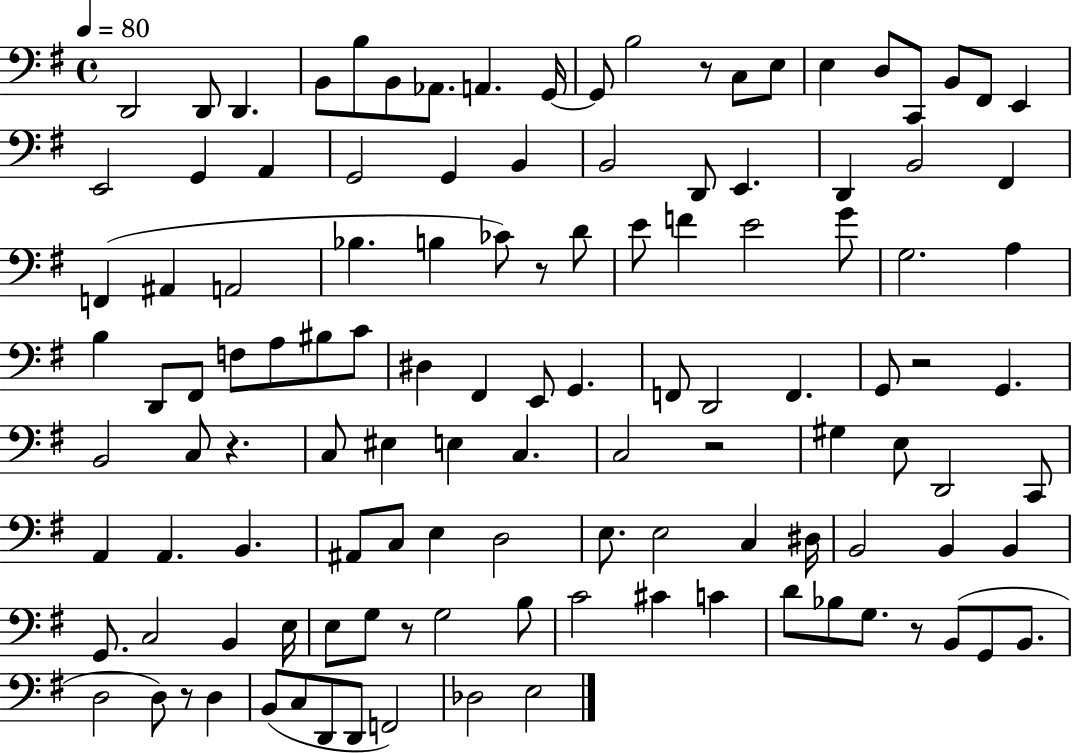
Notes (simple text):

D2/h D2/e D2/q. B2/e B3/e B2/e Ab2/e. A2/q. G2/s G2/e B3/h R/e C3/e E3/e E3/q D3/e C2/e B2/e F#2/e E2/q E2/h G2/q A2/q G2/h G2/q B2/q B2/h D2/e E2/q. D2/q B2/h F#2/q F2/q A#2/q A2/h Bb3/q. B3/q Cb4/e R/e D4/e E4/e F4/q E4/h G4/e G3/h. A3/q B3/q D2/e F#2/e F3/e A3/e B#3/e C4/e D#3/q F#2/q E2/e G2/q. F2/e D2/h F2/q. G2/e R/h G2/q. B2/h C3/e R/q. C3/e E#3/q E3/q C3/q. C3/h R/h G#3/q E3/e D2/h C2/e A2/q A2/q. B2/q. A#2/e C3/e E3/q D3/h E3/e. E3/h C3/q D#3/s B2/h B2/q B2/q G2/e. C3/h B2/q E3/s E3/e G3/e R/e G3/h B3/e C4/h C#4/q C4/q D4/e Bb3/e G3/e. R/e B2/e G2/e B2/e. D3/h D3/e R/e D3/q B2/e C3/e D2/e D2/e F2/h Db3/h E3/h